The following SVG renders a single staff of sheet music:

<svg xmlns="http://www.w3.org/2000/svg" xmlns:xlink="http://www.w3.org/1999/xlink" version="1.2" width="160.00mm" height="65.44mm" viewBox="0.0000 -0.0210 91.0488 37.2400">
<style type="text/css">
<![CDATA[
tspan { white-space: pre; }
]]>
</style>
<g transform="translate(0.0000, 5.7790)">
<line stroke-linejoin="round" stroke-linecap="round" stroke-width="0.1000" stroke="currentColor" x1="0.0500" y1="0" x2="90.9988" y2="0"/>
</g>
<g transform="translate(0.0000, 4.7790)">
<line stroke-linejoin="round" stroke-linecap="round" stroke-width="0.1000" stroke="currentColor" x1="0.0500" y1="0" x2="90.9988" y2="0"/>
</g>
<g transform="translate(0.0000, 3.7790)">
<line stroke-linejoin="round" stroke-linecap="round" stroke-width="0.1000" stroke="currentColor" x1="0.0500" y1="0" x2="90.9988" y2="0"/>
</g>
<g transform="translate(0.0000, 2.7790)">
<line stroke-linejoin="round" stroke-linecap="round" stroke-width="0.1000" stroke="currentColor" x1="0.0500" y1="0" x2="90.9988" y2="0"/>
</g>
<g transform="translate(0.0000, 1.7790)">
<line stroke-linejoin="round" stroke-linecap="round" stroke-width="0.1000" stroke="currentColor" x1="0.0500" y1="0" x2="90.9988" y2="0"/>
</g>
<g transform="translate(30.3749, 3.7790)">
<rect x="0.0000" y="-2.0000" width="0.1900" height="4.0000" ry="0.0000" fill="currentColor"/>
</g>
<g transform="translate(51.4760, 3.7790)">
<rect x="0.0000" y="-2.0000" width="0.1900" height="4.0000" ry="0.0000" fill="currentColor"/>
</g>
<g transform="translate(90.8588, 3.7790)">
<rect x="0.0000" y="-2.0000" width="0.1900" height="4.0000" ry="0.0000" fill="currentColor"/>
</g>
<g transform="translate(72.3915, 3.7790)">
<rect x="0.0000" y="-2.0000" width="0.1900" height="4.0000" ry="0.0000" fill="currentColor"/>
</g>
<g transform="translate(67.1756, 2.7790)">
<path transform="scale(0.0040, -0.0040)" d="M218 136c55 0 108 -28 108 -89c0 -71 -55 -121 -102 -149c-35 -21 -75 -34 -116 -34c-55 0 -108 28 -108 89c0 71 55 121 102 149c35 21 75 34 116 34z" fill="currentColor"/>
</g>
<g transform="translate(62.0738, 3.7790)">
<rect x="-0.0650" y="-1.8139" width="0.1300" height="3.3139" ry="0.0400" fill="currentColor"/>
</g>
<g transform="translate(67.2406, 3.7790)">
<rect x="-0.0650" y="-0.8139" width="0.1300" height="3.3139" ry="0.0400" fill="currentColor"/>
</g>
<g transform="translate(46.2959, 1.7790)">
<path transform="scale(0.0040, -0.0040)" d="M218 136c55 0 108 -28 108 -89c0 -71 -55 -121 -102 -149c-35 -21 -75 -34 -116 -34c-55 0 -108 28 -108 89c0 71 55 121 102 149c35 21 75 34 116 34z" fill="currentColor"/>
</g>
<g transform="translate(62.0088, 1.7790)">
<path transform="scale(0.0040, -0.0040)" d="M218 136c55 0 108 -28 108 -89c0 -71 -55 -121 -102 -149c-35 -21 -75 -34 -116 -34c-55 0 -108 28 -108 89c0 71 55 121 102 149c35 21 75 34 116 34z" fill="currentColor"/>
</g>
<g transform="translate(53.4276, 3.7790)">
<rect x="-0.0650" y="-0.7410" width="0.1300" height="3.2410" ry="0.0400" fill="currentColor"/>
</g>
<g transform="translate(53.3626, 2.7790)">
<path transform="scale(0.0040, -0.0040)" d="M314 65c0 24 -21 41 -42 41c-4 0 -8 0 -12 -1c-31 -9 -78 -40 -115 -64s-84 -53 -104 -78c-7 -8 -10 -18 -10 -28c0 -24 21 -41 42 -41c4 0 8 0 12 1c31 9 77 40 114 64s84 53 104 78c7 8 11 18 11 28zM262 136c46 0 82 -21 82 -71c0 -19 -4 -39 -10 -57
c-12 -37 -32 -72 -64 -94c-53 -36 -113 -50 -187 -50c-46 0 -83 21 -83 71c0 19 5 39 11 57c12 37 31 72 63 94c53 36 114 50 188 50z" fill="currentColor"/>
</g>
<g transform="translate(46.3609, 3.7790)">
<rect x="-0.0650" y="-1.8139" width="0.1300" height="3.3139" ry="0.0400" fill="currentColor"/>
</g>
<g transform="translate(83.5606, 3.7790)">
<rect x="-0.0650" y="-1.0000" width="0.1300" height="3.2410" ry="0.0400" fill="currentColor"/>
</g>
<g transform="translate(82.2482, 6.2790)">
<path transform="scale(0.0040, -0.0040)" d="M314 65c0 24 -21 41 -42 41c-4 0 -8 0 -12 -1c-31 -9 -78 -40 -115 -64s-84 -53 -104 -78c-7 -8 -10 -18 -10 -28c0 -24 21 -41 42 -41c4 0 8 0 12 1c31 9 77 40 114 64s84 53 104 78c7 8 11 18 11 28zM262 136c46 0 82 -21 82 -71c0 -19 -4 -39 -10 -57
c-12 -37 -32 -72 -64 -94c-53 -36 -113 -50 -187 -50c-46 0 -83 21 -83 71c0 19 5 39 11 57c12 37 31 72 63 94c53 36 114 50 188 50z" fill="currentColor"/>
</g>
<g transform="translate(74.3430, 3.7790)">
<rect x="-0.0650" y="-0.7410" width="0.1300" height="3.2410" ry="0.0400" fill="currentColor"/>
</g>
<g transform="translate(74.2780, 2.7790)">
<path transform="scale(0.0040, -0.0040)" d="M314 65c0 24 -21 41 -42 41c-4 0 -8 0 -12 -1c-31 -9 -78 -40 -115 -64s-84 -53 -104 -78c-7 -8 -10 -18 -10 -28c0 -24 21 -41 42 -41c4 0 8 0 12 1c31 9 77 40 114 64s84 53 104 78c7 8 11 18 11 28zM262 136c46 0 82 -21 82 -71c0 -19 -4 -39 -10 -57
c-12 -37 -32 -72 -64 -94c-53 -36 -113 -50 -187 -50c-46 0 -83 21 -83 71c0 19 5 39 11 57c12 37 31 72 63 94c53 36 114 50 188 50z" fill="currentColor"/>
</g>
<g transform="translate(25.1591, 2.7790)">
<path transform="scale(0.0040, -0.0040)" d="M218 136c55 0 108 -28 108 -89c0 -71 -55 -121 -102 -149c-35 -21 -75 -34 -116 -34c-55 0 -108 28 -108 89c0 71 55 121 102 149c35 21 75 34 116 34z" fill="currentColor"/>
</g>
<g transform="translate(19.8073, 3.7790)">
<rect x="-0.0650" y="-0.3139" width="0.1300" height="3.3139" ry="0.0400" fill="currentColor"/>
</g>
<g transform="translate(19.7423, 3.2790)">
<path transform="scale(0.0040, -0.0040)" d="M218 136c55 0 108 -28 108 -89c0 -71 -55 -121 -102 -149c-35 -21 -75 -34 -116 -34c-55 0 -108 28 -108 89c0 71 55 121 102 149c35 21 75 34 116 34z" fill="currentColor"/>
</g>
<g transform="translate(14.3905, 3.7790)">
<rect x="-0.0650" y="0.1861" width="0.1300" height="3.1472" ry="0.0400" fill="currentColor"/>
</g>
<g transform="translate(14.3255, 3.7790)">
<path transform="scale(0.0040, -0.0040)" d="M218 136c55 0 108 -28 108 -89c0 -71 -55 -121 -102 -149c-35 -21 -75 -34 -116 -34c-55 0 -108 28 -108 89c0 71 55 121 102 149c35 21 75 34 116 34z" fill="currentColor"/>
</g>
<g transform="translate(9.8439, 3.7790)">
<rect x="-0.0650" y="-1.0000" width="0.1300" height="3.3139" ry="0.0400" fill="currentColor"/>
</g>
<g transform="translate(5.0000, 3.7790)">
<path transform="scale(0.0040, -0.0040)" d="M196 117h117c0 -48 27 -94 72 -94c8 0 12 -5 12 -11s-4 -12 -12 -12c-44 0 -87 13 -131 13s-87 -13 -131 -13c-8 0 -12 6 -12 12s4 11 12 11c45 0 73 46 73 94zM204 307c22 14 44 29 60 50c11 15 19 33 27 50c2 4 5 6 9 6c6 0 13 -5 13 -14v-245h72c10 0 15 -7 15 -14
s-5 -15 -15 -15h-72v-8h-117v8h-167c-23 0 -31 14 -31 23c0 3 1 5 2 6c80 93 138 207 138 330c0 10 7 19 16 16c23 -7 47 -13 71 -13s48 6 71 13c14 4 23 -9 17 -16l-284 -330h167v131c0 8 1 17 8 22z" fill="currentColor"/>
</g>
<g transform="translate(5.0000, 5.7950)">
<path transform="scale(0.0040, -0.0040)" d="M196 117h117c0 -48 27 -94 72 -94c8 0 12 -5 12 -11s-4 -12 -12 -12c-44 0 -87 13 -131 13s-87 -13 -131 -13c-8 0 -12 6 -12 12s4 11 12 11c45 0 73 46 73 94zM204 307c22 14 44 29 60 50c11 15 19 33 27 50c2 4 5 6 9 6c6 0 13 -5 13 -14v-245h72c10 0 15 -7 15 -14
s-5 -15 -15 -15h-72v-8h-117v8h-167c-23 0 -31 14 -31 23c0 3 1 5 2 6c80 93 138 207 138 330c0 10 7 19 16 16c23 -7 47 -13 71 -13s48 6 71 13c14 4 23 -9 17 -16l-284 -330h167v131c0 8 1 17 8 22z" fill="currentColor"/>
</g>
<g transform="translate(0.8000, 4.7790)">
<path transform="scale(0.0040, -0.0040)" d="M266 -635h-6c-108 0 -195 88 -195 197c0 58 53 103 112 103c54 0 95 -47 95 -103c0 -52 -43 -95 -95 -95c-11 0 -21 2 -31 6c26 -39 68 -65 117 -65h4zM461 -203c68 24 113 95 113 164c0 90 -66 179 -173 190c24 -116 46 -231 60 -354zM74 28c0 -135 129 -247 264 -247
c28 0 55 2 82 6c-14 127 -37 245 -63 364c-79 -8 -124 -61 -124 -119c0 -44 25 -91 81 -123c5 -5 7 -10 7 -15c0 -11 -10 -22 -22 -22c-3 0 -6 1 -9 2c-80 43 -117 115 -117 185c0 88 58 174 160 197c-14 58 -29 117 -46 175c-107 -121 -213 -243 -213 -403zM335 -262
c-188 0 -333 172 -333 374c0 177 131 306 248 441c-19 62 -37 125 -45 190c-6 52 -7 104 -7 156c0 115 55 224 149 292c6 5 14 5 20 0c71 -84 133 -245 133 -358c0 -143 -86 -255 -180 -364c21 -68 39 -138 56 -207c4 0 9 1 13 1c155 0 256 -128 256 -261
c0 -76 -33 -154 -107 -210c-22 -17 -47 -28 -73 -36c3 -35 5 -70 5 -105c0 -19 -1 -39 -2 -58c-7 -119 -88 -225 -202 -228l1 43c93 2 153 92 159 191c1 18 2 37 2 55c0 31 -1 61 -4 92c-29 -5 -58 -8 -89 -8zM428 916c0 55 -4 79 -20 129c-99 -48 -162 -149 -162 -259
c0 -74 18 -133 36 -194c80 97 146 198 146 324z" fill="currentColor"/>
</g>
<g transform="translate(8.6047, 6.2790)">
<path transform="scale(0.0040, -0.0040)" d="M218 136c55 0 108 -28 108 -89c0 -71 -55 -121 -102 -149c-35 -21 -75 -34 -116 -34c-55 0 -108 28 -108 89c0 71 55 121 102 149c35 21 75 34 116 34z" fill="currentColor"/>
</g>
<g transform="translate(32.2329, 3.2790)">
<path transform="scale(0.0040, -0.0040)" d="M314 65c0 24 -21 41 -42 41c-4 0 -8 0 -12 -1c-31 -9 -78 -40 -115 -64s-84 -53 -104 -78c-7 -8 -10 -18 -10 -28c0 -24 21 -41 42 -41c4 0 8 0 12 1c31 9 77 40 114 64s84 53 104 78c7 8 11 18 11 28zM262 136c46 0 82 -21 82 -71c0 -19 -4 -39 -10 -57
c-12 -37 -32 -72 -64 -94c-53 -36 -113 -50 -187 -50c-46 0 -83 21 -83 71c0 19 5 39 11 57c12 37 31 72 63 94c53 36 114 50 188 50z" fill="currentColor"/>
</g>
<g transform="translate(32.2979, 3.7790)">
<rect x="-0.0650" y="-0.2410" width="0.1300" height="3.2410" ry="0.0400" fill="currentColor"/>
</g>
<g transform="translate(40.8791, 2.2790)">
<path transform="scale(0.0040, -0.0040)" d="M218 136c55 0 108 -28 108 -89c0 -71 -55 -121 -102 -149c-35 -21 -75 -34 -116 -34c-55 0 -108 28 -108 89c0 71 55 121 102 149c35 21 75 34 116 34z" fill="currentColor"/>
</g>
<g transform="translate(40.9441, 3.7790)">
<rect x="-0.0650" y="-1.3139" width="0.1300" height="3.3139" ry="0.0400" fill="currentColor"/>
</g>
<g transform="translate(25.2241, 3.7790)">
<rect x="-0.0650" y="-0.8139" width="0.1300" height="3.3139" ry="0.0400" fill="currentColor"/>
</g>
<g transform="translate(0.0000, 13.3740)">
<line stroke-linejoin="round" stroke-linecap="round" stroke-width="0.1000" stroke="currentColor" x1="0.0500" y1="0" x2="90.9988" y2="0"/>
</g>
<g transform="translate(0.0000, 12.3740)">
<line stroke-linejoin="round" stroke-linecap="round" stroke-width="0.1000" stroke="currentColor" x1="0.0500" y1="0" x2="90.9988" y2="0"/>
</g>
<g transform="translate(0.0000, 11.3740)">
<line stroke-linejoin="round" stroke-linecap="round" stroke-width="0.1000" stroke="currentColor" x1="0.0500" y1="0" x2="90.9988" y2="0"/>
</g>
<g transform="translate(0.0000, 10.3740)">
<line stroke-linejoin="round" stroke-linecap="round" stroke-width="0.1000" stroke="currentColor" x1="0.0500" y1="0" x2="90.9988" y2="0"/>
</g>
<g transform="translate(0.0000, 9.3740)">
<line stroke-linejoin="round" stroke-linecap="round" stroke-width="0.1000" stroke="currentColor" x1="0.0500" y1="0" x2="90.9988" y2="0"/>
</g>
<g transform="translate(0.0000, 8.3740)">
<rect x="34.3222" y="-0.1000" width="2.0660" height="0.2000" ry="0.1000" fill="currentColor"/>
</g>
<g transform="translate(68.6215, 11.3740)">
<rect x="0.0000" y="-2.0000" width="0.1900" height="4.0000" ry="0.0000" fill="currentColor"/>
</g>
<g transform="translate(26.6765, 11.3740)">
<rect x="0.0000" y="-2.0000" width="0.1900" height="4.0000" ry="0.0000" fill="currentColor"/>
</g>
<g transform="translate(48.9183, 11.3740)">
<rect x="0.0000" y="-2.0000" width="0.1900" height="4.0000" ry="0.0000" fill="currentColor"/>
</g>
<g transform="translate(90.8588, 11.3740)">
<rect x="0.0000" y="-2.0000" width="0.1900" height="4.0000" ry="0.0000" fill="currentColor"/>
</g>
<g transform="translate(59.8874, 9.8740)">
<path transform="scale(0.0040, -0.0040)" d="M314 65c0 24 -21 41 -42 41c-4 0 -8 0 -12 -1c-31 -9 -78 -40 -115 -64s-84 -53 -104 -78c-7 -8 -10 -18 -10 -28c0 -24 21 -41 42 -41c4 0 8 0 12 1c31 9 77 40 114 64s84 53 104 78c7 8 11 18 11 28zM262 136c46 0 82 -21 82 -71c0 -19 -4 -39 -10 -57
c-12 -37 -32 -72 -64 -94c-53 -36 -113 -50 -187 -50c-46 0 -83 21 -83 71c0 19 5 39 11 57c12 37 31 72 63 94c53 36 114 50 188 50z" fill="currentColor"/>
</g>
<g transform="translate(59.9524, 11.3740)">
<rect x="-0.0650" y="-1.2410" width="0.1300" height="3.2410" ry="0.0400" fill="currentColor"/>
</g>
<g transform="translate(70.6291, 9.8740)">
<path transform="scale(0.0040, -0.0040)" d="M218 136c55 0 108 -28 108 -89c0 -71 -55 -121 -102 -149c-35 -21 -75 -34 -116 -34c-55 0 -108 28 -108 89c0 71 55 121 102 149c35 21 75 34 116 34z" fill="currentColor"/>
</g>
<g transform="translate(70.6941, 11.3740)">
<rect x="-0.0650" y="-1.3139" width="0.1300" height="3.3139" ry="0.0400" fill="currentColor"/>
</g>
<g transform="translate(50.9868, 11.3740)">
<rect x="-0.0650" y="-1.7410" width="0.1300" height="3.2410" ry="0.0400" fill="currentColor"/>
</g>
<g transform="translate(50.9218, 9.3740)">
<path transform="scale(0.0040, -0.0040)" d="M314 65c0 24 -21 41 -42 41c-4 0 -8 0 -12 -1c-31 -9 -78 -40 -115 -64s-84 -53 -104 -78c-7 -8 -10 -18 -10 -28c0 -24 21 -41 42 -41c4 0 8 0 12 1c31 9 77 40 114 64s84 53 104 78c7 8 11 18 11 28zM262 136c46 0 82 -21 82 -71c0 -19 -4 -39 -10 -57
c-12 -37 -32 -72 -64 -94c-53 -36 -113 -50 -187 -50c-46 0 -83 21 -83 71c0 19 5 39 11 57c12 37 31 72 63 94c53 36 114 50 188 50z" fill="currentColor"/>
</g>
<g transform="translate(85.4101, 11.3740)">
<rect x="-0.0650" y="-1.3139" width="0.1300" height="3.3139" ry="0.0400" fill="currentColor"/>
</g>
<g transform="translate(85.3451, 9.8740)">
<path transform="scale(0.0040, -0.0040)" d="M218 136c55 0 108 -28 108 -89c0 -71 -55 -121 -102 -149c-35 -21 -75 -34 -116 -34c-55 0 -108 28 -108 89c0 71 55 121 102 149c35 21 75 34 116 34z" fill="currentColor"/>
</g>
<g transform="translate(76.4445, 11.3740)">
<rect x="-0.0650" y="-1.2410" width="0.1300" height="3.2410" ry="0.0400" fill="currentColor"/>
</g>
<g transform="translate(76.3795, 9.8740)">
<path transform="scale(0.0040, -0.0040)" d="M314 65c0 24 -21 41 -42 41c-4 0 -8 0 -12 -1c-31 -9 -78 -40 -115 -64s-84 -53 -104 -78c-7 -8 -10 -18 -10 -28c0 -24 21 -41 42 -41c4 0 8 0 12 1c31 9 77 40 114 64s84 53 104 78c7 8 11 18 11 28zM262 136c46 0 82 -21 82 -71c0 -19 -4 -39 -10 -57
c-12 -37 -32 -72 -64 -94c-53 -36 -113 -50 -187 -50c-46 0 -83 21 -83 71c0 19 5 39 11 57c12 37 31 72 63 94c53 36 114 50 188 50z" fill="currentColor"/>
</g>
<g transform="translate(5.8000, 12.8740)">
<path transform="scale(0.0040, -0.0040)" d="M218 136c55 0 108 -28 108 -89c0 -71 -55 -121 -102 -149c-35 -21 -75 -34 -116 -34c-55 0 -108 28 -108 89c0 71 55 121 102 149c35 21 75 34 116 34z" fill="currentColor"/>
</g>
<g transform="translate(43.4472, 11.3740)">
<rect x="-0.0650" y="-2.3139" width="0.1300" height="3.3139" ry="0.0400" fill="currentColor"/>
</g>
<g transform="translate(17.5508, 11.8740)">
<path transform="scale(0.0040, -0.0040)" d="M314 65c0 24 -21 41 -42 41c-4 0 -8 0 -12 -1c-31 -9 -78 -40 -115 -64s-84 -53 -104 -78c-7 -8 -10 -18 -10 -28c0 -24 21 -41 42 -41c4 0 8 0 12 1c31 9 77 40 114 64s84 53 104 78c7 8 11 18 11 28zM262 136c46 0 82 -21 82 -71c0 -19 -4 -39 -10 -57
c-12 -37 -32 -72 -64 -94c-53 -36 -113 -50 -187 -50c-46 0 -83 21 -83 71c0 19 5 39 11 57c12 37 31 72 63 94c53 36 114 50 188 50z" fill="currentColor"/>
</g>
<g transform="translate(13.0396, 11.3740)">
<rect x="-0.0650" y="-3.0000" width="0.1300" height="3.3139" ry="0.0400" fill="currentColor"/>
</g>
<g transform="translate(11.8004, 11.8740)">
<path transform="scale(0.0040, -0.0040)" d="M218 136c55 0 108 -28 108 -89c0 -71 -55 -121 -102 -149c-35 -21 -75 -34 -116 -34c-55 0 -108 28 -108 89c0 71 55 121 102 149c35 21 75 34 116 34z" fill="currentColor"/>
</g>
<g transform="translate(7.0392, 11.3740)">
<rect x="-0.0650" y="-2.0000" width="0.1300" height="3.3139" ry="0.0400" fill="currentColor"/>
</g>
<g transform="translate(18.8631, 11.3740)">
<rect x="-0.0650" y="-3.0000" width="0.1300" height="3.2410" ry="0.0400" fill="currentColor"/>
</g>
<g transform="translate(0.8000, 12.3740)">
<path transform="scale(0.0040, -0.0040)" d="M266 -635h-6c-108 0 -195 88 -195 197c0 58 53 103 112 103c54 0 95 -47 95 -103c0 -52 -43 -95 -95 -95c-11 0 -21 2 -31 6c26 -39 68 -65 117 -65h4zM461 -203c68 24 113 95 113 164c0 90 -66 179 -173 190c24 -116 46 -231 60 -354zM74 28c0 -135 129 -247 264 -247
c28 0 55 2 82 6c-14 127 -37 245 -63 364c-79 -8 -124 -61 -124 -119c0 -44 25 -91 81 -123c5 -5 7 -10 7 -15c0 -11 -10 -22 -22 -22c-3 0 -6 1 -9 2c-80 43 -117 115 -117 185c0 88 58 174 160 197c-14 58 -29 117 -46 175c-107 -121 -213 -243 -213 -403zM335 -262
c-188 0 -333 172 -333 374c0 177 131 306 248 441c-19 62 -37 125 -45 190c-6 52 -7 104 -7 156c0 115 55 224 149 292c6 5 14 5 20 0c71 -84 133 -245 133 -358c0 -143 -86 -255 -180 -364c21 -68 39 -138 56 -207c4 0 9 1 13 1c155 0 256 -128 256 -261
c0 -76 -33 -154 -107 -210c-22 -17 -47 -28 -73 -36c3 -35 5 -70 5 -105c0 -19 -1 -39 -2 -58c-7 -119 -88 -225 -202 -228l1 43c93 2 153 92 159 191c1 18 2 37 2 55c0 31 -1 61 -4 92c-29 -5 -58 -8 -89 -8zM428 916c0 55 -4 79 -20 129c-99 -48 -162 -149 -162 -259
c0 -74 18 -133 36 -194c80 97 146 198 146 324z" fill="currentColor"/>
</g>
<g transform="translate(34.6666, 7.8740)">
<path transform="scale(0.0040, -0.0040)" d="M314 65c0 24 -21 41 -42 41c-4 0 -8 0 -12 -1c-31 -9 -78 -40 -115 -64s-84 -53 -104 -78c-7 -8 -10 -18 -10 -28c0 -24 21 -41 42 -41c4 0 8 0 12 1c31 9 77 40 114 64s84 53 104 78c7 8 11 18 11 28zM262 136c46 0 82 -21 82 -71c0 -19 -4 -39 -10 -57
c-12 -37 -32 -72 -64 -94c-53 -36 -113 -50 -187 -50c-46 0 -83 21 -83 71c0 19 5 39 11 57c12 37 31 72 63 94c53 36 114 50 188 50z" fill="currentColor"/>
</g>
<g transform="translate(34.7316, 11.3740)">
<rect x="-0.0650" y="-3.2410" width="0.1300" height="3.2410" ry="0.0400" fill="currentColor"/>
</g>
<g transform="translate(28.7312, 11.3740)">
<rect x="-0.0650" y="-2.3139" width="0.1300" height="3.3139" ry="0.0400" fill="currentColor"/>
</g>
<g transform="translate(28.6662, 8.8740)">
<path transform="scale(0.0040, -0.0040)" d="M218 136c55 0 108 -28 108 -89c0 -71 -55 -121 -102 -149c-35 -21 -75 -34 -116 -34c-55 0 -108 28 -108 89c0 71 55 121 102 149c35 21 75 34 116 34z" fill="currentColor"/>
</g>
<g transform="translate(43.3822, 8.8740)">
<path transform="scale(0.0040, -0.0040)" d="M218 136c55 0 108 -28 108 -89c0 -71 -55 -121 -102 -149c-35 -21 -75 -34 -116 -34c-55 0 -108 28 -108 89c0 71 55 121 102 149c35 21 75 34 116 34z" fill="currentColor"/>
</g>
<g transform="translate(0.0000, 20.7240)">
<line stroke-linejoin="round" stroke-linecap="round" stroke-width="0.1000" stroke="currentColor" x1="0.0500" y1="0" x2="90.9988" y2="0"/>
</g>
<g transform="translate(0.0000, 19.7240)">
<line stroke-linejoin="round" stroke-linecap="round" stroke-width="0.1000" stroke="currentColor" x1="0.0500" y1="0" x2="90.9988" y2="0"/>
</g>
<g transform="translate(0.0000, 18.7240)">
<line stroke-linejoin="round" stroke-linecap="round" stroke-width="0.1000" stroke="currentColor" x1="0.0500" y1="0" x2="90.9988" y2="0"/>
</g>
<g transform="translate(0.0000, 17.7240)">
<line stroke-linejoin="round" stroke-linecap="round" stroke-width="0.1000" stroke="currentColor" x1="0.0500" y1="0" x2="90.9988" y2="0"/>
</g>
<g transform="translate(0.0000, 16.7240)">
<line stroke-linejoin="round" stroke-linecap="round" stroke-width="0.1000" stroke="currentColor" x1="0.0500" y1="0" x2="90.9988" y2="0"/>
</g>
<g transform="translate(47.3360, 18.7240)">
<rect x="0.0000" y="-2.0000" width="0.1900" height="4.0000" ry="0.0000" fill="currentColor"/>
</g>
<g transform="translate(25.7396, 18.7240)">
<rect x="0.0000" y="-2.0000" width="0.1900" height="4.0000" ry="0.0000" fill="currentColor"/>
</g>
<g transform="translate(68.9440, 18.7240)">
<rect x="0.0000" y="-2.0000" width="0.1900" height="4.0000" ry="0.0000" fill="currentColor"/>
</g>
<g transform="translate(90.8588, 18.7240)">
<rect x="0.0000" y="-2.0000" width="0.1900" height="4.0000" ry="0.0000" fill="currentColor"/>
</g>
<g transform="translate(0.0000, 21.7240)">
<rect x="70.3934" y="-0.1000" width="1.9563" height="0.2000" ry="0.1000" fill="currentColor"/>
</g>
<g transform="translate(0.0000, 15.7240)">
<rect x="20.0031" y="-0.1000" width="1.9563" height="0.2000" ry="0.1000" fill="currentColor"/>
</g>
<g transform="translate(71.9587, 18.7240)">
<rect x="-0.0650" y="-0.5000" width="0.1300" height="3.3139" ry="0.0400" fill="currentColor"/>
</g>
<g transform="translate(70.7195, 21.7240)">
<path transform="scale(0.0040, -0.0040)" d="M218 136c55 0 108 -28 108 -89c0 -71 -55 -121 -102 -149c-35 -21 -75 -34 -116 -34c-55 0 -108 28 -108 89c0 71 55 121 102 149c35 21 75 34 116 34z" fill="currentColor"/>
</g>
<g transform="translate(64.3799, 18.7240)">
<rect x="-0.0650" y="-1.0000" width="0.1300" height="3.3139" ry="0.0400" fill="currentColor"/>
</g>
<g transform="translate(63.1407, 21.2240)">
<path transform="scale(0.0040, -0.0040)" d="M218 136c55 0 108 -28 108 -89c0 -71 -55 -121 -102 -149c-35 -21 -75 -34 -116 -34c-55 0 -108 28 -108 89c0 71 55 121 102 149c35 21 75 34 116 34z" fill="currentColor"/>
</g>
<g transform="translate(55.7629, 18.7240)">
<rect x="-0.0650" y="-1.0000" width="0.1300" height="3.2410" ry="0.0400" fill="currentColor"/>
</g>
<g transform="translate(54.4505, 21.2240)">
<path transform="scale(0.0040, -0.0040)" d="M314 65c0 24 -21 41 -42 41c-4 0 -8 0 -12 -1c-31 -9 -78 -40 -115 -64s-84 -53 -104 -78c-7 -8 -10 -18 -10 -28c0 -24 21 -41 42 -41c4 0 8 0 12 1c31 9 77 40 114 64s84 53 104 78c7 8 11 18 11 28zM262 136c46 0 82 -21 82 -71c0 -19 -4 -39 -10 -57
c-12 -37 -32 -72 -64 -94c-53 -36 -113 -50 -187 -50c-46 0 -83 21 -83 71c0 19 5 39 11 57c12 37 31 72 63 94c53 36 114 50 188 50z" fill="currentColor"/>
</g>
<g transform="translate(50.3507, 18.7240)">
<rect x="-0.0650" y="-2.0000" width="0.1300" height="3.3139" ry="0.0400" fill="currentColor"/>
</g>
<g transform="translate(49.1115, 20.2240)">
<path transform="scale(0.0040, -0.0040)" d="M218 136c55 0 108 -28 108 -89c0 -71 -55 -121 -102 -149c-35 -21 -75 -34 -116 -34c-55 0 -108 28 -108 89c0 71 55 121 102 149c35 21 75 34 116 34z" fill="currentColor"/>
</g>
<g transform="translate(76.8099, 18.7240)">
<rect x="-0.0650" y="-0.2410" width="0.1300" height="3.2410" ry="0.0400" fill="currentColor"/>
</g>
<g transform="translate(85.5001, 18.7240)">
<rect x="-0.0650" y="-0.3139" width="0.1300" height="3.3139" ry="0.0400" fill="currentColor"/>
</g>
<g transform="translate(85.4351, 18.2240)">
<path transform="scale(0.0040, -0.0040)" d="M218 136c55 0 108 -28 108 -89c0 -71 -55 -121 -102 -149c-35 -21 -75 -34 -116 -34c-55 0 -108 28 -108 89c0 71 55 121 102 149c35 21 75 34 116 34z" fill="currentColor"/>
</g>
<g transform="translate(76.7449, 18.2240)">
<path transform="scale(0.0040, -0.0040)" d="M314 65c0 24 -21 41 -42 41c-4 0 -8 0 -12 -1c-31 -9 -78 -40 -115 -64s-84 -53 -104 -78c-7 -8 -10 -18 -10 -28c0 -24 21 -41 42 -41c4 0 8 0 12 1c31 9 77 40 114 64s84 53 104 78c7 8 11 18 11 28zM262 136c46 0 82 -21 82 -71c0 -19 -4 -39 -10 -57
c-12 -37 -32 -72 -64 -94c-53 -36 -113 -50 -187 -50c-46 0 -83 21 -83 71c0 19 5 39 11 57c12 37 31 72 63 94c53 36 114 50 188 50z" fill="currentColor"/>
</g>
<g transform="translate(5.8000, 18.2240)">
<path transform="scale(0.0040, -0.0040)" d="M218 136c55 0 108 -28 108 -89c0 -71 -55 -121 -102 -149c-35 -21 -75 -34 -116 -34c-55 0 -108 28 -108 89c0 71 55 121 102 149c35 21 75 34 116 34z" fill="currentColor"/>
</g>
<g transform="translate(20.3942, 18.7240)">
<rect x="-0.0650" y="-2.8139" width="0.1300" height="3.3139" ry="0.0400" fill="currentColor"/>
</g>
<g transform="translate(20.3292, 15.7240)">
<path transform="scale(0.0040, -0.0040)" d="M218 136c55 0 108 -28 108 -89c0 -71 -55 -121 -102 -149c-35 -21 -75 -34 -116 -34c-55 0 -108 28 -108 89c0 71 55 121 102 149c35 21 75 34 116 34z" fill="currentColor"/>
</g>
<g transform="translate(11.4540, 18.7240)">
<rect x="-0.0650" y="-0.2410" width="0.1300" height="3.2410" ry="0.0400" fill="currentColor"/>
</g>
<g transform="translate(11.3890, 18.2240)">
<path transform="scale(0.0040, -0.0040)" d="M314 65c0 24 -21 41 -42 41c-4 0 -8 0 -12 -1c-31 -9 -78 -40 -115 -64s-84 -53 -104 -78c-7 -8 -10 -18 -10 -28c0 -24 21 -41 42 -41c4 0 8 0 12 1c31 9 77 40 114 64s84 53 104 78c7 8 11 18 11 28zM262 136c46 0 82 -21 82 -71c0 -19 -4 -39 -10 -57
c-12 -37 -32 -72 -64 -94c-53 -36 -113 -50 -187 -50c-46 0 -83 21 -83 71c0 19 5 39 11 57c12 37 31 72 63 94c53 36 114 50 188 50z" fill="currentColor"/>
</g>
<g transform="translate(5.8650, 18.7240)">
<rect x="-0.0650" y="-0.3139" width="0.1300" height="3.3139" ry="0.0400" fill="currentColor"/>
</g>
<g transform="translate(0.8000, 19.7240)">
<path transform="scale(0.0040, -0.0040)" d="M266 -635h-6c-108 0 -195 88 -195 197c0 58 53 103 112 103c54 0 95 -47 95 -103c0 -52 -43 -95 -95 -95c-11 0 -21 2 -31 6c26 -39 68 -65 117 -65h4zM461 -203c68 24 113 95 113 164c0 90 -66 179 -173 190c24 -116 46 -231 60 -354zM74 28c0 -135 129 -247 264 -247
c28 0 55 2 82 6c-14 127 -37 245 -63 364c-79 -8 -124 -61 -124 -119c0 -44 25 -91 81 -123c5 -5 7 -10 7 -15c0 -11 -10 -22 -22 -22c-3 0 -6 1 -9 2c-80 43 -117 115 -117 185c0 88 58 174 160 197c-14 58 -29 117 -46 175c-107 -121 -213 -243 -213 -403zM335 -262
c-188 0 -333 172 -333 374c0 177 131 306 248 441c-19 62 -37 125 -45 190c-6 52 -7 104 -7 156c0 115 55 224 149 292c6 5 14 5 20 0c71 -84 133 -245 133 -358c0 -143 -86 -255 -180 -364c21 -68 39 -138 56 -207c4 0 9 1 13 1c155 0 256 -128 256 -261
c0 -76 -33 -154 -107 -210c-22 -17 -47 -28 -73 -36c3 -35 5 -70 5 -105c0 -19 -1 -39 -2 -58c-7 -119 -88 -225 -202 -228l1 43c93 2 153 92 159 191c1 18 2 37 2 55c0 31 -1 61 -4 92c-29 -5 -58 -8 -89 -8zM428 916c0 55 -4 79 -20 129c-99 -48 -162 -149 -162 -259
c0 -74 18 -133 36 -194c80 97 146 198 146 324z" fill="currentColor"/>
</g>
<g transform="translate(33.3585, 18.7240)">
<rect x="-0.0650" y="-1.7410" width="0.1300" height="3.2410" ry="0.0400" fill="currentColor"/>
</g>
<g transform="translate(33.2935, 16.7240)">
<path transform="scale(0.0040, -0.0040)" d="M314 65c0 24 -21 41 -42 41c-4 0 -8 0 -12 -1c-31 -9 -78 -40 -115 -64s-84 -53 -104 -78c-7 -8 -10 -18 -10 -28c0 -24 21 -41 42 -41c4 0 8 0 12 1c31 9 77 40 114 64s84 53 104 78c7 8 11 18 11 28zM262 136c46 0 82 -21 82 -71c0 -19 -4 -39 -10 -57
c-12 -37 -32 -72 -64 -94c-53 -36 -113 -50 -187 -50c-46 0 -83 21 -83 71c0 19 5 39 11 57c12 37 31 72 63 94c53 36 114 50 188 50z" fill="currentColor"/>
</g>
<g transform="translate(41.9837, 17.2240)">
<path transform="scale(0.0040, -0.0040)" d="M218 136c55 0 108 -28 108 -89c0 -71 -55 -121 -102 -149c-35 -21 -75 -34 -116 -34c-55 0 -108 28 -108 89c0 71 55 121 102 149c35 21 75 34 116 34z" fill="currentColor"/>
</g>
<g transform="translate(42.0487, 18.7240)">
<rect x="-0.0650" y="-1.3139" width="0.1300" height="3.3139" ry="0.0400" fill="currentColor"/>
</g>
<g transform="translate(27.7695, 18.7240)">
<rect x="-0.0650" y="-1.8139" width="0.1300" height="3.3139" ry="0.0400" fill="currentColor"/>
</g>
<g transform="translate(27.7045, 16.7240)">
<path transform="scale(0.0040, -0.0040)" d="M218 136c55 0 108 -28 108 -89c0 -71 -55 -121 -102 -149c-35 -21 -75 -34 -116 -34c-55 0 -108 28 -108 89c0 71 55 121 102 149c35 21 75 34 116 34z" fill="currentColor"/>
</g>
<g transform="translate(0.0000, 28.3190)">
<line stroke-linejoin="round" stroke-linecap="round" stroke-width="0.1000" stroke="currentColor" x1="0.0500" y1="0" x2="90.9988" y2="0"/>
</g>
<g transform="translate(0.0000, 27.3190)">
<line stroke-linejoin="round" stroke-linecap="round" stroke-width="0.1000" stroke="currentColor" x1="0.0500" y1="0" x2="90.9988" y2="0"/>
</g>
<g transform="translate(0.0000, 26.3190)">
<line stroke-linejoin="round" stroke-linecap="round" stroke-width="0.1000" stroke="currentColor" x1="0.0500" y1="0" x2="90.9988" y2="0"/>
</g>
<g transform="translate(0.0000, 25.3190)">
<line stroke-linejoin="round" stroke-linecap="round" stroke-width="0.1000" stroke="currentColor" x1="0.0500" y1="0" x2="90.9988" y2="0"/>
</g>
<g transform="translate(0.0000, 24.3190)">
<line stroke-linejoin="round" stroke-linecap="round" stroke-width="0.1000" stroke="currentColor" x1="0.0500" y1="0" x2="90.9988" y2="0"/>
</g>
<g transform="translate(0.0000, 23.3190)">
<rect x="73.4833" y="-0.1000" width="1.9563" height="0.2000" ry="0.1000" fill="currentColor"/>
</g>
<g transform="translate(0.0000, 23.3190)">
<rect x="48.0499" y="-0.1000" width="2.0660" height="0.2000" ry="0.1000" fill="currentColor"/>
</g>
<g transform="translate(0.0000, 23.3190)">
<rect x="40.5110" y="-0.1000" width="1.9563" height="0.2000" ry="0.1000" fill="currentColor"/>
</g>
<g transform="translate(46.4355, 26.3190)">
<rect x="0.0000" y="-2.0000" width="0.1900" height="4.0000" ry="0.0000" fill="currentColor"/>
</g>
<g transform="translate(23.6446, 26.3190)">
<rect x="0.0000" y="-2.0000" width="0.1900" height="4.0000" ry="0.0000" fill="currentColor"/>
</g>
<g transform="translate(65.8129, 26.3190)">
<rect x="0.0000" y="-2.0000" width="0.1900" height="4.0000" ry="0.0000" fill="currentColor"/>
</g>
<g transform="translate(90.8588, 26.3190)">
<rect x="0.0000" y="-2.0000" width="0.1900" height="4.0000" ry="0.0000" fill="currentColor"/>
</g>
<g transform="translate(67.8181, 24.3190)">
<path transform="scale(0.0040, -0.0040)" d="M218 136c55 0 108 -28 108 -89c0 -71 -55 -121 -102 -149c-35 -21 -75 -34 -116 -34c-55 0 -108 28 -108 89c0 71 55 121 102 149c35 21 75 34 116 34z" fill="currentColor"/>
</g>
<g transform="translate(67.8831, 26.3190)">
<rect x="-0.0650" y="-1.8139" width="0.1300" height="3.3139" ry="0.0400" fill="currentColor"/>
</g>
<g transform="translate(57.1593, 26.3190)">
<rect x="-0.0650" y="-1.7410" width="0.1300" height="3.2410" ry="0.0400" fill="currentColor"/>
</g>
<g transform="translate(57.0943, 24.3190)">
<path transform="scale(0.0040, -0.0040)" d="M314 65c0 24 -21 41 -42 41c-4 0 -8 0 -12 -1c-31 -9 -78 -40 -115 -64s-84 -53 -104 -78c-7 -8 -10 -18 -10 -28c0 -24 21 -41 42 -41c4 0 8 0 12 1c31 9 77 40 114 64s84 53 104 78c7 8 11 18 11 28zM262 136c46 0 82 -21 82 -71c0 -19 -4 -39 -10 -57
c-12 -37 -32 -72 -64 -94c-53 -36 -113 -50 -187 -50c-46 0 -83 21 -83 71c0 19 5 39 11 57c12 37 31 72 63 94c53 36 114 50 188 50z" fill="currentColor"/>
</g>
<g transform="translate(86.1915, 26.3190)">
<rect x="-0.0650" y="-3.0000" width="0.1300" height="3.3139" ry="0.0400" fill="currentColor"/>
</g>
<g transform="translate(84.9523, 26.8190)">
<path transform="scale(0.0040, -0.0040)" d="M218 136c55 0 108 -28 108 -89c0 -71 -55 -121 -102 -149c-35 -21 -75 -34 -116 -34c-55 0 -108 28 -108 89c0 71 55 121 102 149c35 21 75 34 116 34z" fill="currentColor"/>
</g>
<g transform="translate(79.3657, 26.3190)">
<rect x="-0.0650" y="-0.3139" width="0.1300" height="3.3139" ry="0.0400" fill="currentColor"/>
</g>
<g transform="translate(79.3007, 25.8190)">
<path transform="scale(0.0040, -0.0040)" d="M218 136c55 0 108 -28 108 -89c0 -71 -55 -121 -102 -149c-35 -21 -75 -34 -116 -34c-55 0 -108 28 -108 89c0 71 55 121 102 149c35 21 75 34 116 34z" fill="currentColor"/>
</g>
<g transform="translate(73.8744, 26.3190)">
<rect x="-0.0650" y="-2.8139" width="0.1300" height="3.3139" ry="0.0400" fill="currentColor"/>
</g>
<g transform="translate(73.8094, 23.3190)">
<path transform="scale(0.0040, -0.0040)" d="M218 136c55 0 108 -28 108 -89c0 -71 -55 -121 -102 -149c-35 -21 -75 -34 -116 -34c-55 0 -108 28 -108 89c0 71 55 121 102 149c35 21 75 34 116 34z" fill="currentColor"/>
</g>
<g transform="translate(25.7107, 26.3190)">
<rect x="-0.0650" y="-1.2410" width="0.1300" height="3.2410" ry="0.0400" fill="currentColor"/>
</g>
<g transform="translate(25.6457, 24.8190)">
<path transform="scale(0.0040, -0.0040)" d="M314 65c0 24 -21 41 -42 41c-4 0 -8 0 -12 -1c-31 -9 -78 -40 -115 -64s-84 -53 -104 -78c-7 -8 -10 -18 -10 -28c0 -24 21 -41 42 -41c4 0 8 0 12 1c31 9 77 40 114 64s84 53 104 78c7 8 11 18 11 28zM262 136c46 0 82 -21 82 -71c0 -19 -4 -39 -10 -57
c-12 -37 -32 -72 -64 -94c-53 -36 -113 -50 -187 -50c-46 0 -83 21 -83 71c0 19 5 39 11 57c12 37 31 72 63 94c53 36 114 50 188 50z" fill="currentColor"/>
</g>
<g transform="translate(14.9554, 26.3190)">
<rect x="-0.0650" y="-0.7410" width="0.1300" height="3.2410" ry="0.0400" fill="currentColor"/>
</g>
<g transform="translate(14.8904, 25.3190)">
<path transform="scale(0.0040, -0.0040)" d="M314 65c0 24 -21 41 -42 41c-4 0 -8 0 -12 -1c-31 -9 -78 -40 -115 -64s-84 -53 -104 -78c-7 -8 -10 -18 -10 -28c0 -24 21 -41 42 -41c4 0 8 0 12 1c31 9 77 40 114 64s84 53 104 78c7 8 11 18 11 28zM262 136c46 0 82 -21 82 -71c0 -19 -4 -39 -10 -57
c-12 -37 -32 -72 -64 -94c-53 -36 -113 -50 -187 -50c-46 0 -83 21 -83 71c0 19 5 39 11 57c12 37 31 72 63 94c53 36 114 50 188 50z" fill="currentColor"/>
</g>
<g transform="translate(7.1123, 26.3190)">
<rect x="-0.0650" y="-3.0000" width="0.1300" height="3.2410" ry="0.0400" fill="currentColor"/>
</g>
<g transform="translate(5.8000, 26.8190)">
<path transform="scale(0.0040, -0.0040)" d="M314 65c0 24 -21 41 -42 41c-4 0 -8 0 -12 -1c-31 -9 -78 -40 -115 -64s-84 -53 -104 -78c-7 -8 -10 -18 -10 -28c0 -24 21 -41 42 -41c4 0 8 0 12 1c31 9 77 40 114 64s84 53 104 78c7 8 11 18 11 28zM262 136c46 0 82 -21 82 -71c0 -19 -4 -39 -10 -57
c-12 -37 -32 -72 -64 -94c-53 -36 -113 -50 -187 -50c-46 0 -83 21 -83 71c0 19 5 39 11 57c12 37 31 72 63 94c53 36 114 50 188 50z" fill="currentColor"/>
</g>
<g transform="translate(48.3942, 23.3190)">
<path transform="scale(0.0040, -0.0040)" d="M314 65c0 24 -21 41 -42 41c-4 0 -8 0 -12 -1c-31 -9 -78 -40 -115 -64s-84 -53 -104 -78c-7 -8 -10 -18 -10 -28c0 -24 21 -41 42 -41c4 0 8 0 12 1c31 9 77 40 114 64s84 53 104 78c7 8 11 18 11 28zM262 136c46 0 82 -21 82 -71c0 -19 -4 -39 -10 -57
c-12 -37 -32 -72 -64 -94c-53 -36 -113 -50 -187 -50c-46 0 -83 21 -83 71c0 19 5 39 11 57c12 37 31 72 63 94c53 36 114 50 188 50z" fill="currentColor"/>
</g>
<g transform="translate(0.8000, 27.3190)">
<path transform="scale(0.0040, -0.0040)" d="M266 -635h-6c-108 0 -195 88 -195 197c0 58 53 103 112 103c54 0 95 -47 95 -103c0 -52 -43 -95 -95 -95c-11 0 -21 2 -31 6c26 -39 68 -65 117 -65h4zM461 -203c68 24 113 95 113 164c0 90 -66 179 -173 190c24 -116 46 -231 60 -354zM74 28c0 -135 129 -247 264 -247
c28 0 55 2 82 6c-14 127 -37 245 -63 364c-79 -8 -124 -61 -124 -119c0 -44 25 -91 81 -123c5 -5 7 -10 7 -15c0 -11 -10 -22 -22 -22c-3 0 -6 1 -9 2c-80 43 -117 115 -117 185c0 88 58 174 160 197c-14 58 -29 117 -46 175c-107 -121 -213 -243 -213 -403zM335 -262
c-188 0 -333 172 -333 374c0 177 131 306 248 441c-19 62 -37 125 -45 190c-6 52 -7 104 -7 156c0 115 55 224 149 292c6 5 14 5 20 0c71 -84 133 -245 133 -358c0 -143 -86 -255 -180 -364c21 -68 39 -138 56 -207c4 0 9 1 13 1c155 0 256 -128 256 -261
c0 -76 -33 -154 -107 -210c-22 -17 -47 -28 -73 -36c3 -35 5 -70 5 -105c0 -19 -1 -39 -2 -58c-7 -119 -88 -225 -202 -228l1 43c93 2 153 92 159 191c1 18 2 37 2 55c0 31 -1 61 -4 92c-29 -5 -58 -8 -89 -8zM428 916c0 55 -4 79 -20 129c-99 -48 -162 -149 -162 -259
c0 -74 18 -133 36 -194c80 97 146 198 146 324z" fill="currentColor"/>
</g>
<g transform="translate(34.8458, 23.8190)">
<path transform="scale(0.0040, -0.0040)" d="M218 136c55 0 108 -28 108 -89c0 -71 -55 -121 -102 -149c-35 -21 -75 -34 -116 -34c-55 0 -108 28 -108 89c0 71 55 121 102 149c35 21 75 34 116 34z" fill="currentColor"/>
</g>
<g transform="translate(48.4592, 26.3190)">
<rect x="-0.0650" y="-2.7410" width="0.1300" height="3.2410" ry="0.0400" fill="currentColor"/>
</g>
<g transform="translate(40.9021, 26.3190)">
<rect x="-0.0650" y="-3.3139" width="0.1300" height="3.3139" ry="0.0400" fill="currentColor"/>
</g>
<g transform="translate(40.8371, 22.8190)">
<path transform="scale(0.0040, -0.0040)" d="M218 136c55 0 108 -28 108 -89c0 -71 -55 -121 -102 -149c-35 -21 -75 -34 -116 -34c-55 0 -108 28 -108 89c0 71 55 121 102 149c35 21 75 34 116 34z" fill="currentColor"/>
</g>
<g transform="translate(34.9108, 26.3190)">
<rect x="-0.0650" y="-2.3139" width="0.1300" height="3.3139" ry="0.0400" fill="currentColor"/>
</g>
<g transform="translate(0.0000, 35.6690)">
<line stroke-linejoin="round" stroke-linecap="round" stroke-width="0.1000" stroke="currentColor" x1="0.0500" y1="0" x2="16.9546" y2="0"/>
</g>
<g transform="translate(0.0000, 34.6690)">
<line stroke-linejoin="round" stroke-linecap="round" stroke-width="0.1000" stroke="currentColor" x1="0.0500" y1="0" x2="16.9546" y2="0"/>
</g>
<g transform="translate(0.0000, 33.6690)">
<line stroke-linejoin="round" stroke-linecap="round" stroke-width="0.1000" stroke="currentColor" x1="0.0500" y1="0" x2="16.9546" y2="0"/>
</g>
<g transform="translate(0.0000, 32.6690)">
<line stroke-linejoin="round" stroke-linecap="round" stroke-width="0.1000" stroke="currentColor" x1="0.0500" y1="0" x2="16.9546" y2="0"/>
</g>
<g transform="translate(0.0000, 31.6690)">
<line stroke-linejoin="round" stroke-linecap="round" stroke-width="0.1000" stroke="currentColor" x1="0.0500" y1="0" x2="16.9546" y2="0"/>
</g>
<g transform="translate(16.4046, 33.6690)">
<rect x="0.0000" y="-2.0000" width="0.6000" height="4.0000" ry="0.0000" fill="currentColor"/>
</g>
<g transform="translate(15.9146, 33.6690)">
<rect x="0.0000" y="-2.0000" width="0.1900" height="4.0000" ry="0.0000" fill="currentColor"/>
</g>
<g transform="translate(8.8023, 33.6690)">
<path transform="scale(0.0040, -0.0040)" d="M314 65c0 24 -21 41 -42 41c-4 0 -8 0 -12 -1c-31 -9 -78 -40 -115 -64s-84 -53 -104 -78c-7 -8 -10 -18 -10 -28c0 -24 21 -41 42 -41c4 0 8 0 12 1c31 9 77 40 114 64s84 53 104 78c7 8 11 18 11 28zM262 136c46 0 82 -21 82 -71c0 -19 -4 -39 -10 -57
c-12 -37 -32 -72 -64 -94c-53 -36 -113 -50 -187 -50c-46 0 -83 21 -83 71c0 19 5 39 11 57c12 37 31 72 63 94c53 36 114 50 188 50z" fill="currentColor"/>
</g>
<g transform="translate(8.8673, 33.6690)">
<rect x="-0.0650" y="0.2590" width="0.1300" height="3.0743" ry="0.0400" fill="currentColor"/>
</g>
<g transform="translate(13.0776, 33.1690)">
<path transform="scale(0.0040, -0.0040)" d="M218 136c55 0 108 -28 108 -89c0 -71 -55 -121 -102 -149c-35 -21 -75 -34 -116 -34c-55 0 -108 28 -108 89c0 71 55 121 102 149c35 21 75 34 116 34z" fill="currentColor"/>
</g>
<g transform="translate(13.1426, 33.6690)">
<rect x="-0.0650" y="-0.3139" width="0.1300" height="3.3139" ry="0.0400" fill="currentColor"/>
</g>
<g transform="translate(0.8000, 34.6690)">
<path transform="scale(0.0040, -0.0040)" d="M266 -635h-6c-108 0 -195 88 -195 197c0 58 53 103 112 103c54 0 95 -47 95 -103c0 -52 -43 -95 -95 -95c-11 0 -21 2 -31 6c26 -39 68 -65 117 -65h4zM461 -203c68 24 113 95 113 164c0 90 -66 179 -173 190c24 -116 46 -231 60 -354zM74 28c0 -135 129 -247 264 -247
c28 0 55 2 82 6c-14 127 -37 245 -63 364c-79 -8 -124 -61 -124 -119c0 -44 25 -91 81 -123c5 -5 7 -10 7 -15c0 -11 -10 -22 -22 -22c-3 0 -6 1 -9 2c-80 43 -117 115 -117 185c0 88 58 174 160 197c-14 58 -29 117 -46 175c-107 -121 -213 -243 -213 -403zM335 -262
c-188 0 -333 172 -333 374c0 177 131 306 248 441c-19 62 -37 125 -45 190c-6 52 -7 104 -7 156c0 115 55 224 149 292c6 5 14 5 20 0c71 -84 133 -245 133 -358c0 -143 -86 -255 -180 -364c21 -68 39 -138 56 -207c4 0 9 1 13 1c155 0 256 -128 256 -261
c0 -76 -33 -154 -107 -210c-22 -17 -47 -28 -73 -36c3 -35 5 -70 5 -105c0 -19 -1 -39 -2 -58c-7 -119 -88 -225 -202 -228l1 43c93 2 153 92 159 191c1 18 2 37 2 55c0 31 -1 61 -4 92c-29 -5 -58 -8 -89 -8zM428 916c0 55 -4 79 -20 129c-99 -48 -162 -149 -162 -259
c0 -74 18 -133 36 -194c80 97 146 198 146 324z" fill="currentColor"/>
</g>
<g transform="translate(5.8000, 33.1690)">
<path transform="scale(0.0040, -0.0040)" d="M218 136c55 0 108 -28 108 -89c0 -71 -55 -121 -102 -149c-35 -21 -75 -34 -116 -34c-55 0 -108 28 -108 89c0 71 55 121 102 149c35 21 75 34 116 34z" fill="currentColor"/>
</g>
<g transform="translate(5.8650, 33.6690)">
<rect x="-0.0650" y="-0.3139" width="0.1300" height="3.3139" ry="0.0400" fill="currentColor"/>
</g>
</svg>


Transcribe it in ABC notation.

X:1
T:
M:4/4
L:1/8
K:C
D2 B2 c2 d2 | c4 e2 f2 | d4 f2 d2 | d4 D4 |
F2 A2 A4 | g2 b4 g2 | f4 e4 | e2 e4 e2 |
c2 c4 a2 | f2 f4 e2 | F2 D4 D2 | C2 c4 c2 |
A4 d4 | e4 g2 b2 | a4 f4 | f2 a2 c2 A2 |
c2 B4 c2 |]